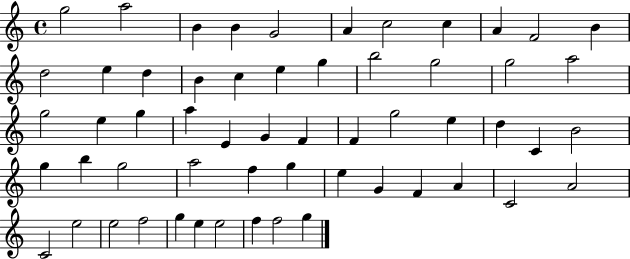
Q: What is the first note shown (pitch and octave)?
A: G5